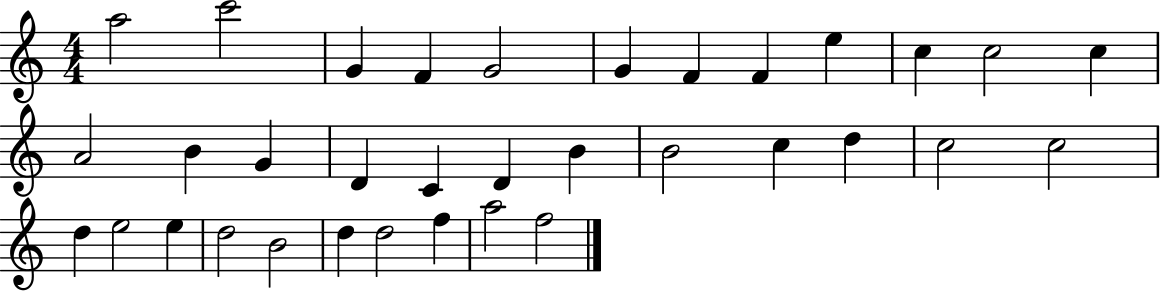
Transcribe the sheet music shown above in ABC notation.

X:1
T:
M:4/4
L:1/8
K:C
a4 c'4 | G2 F2 G4 | G2 F2 F2 e2 | c2 c4 c2 |
A4 B2 G2 | D2 C2 D2 B2 | B4 c2 d2 | c4 c4 |
d2 e4 e2 | d4 B4 | d2 d4 f2 | a4 f4 |]